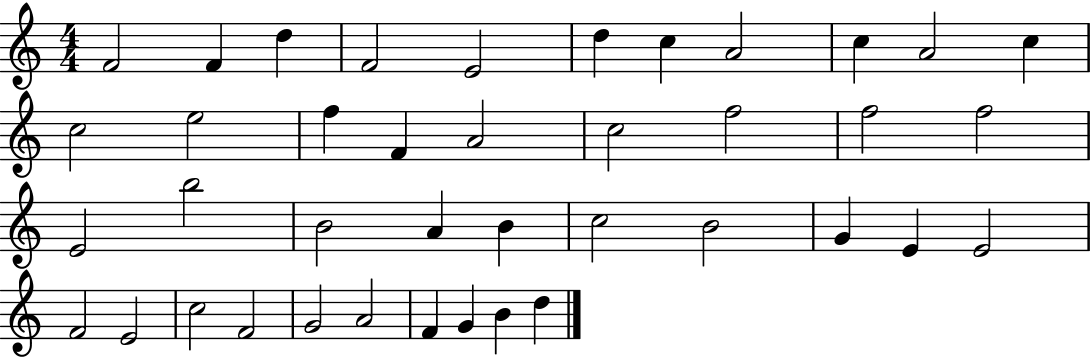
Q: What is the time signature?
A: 4/4